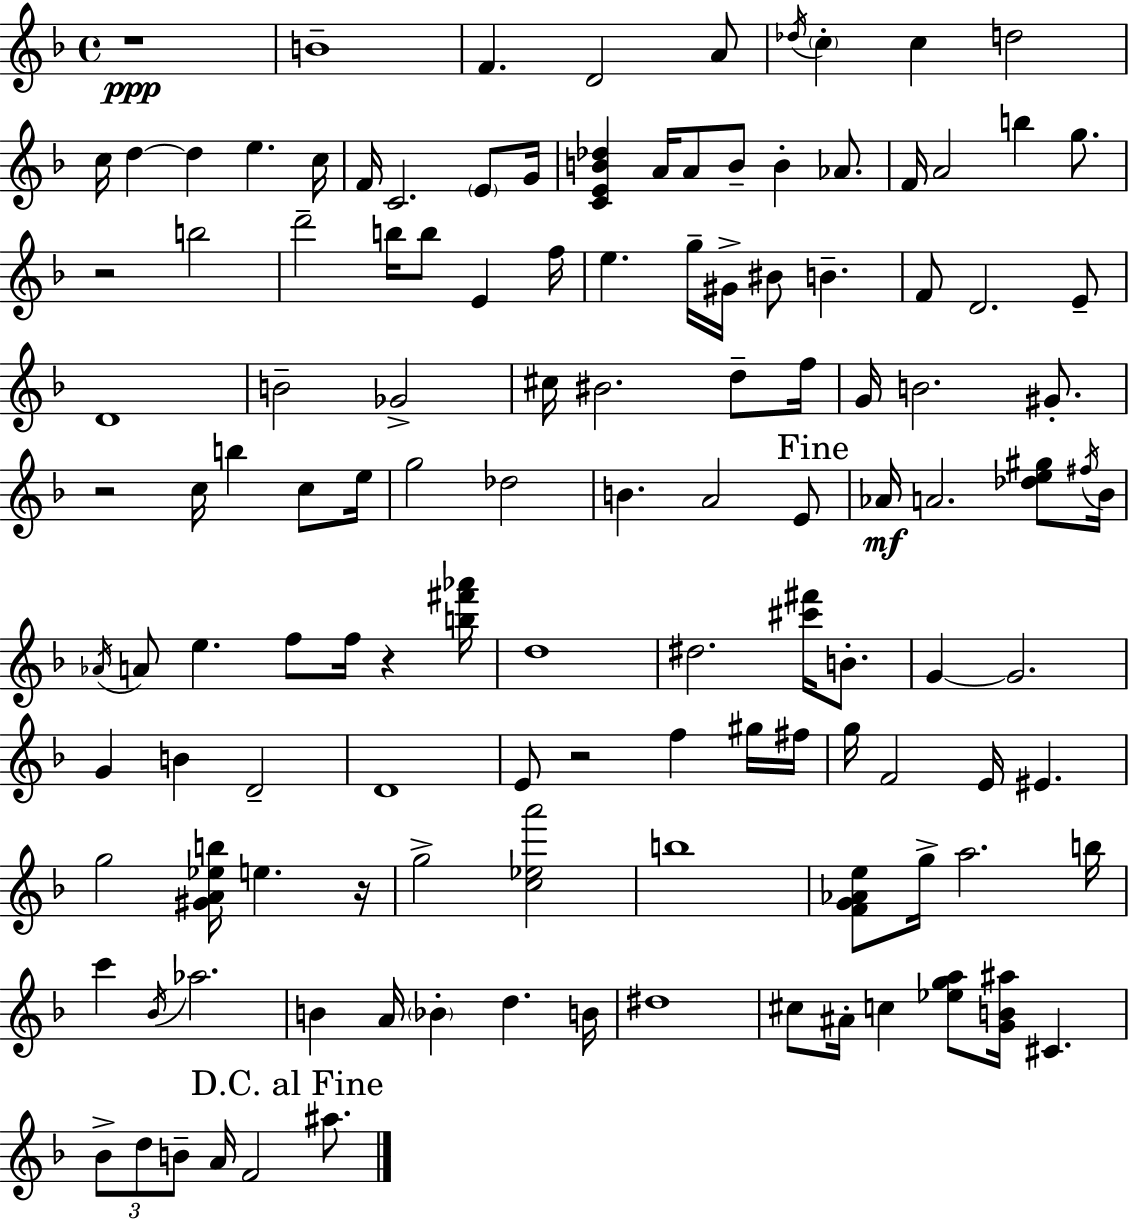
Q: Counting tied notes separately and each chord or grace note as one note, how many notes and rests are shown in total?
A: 126